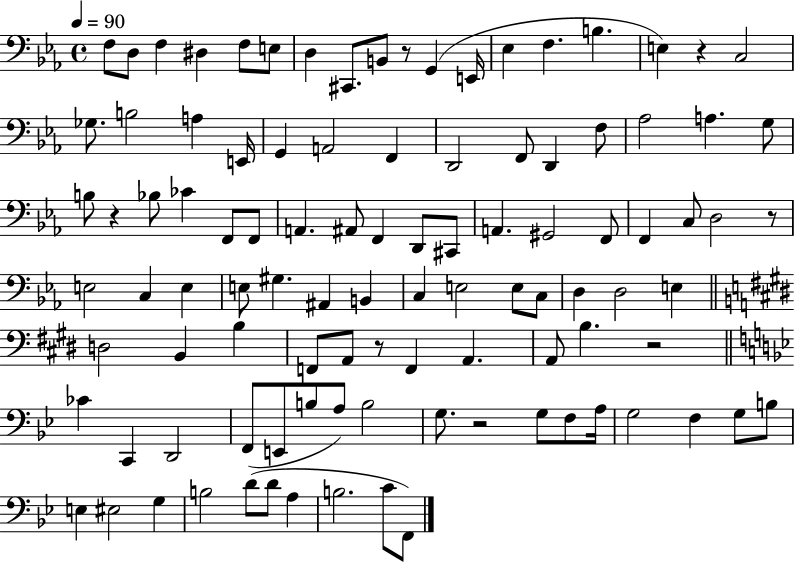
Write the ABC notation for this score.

X:1
T:
M:C
L:1/8
Q:1/4=90
K:Eb clef=bass
F, D, F,2 ^D,2 F, =E, | D,2 ^C,,3/2 =B,, z (G,,2 =E,,/2 | E,2 F,3 =B,3 | =E,2) z2 C,4 |
_G,3/2 =B,4 =A,2 =E,,/2 | G,,2 =A,,4 F,,2 | D,,4 F,, D,,2 F, | A,4 =A,3 G, |
=B, z2 _B, _C2 F,, F,, | =A,,3 ^A,, F,,2 D,, ^C,, | =A,,3 ^G,,4 F,, | F,,2 C, D,4 z |
=E,4 C,2 =E,2 | =E, ^G,3 ^A,,2 =B,,2 | C,2 =E,4 =E, C, | D,2 D,4 =E,2 ||
K:E clef=bass
=D,4 B,,2 B,2 | =F,, A,, z =F,,2 A,,3 | A,, B,3 z4 ||
K:Gm clef=bass
_C2 =C,,2 D,,4 | (F,, =E,, =B, A,) =B,4 | G,3/2 z4 G, F, A,/2 | G,4 F,2 G, =B, |
=E,2 ^E,4 G,2 | =B,4 (D D A,2 | =B,6 C F,,) |]